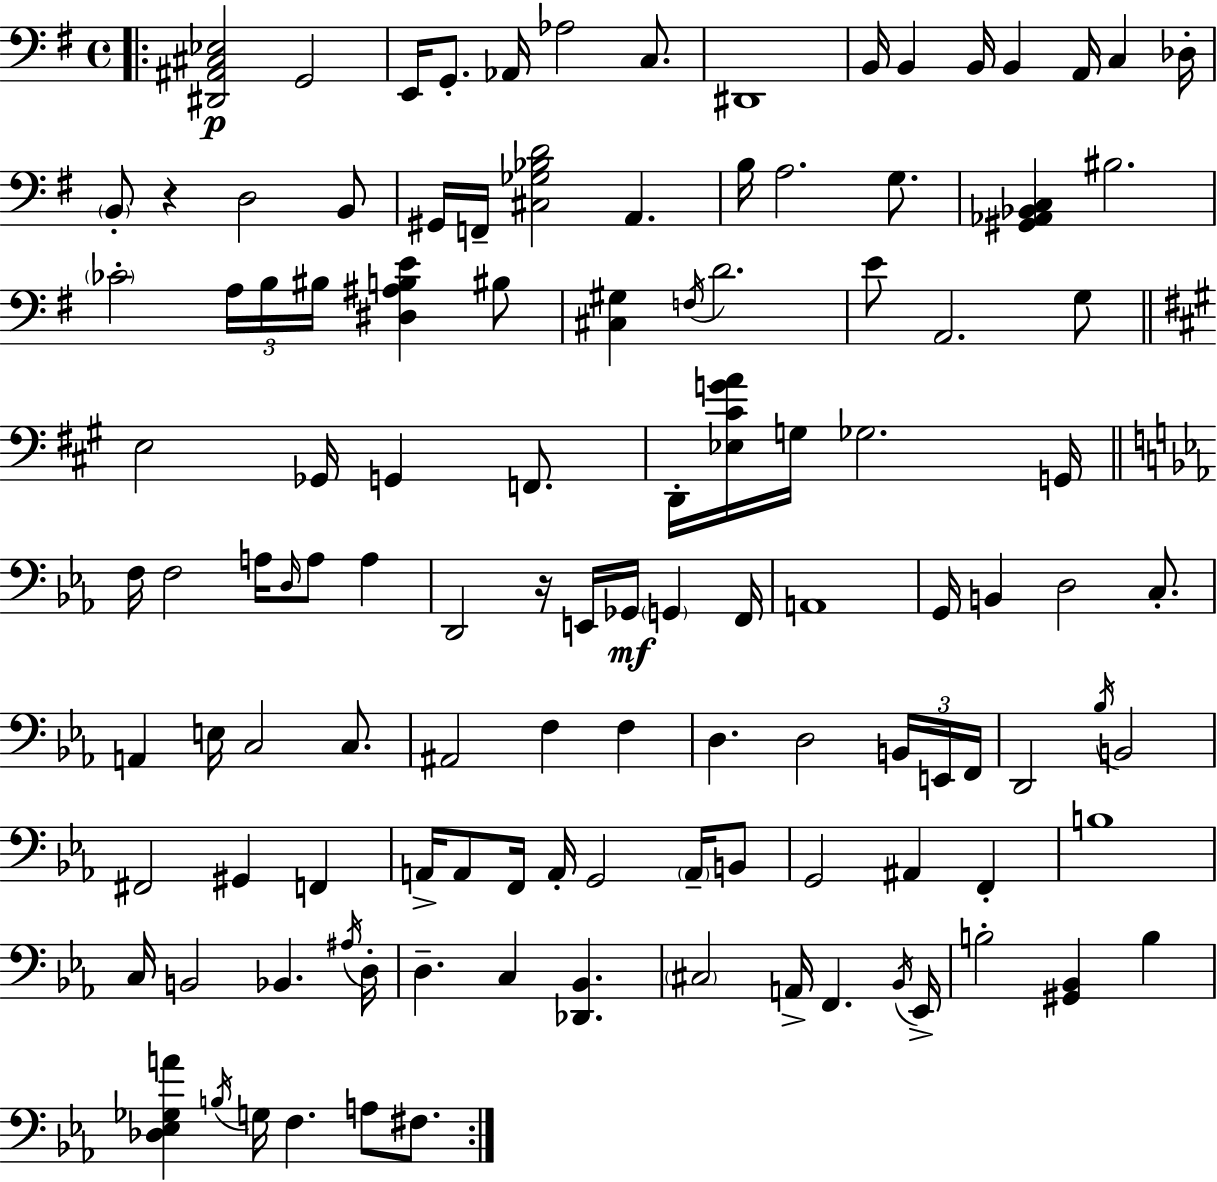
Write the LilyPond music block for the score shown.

{
  \clef bass
  \time 4/4
  \defaultTimeSignature
  \key e \minor
  \repeat volta 2 { \bar ".|:" <dis, ais, cis ees>2\p g,2 | e,16 g,8.-. aes,16 aes2 c8. | dis,1 | b,16 b,4 b,16 b,4 a,16 c4 des16-. | \break \parenthesize b,8-. r4 d2 b,8 | gis,16 f,16-- <cis ges bes d'>2 a,4. | b16 a2. g8. | <gis, aes, bes, c>4 bis2. | \break \parenthesize ces'2-. \tuplet 3/2 { a16 b16 bis16 } <dis ais b e'>4 bis8 | <cis gis>4 \acciaccatura { f16 } d'2. | e'8 a,2. g8 | \bar "||" \break \key a \major e2 ges,16 g,4 f,8. | d,16-. <ees cis' g' a'>16 g16 ges2. g,16 | \bar "||" \break \key ees \major f16 f2 a16 \grace { d16 } a8 a4 | d,2 r16 e,16 ges,16\mf \parenthesize g,4 f,16 | a,1 | g,16 b,4 d2 c8.-. | \break a,4 e16 c2 c8. | ais,2 f4 f4 | d4. d2 \tuplet 3/2 { b,16 e,16 f,16 } | d,2 \acciaccatura { bes16 } b,2 | \break fis,2 gis,4 f,4 | a,16-> a,8 f,16 a,16-. g,2 \parenthesize a,16-- b,8 | g,2 ais,4 f,4-. | b1 | \break c16 b,2 bes,4. \acciaccatura { ais16 } d16-. | d4.-- c4 <des, bes,>4. | \parenthesize cis2 a,16-> f,4. \acciaccatura { bes,16 } ees,16-> | b2-. <gis, bes,>4 b4 | \break <des ees ges a'>4 \acciaccatura { b16 } g16 f4. a8 fis8. | }
}